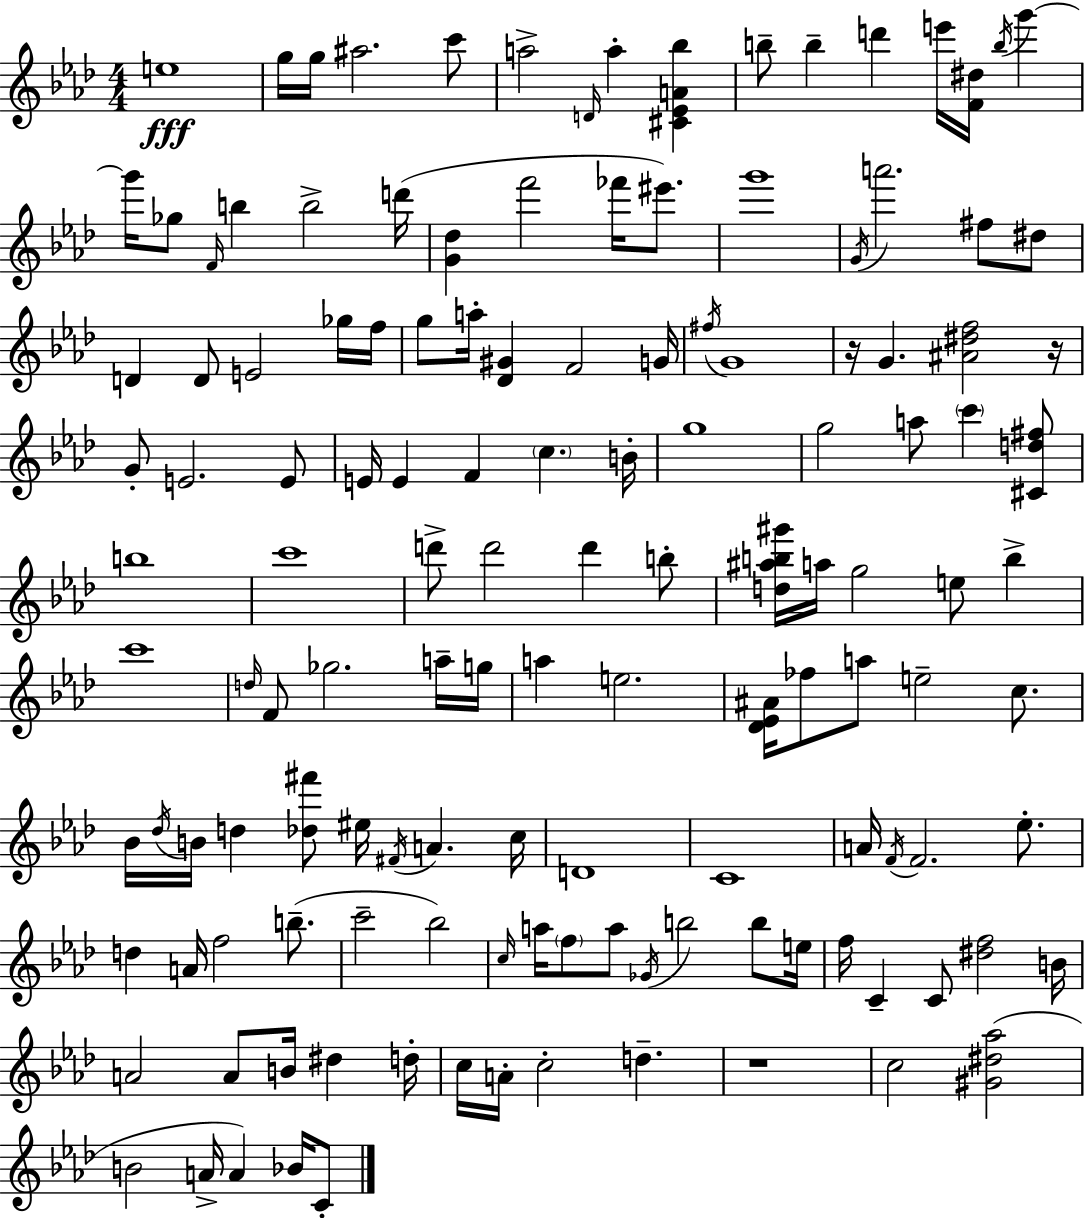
E5/w G5/s G5/s A#5/h. C6/e A5/h {D4/s} A5/q [C#4,Eb4,A4,Bb5]/q B5/e B5/q D6/q E6/s [F4,D#5]/s {B5/s} G6/q G6/s Gb5/e {F4/s} B5/q B5/h D6/s [G4,Db5]/q F6/h Fb6/s E#6/e. G6/w {G4/s} A6/h. F#5/e D#5/e D4/q D4/e E4/h Gb5/s F5/s G5/e A5/s [Db4,G#4]/q F4/h G4/s {F#5/s} G4/w R/s G4/q. [A#4,D#5,F5]/h R/s G4/e E4/h. E4/e E4/s E4/q F4/q C5/q. B4/s G5/w G5/h A5/e C6/q [C#4,D5,F#5]/e B5/w C6/w D6/e D6/h D6/q B5/e [D5,A#5,B5,G#6]/s A5/s G5/h E5/e B5/q C6/w {D5/s} F4/e Gb5/h. A5/s G5/s A5/q E5/h. [Db4,Eb4,A#4]/s Fb5/e A5/e E5/h C5/e. Bb4/s {Db5/s} B4/s D5/q [Db5,F#6]/e E#5/s {F#4/s} A4/q. C5/s D4/w C4/w A4/s {F4/s} F4/h. Eb5/e. D5/q A4/s F5/h B5/e. C6/h Bb5/h {C5/s} A5/s F5/e A5/e {Gb4/s} B5/h B5/e E5/s F5/s C4/q C4/e [D#5,F5]/h B4/s A4/h A4/e B4/s D#5/q D5/s C5/s A4/s C5/h D5/q. R/w C5/h [G#4,D#5,Ab5]/h B4/h A4/s A4/q Bb4/s C4/e